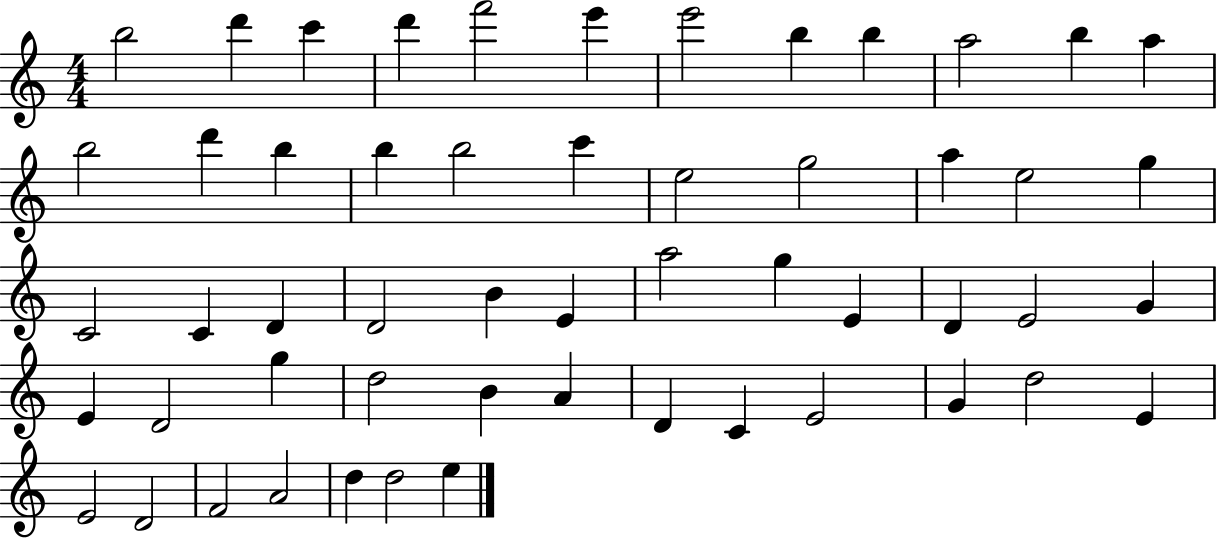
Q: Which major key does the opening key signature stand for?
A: C major